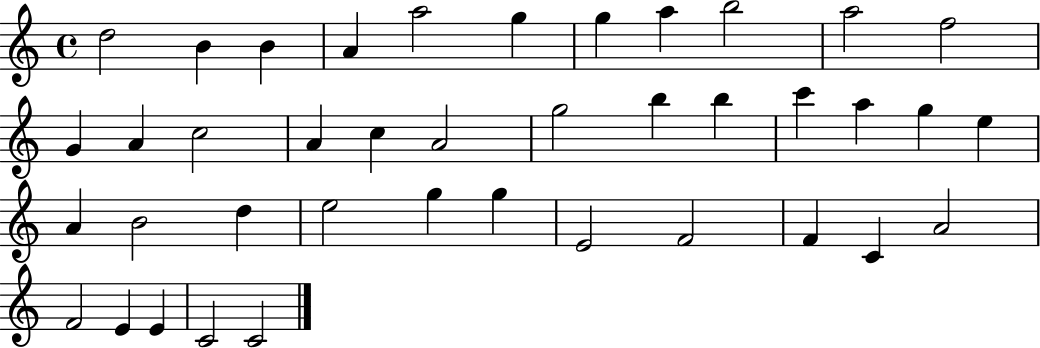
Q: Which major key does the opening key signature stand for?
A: C major